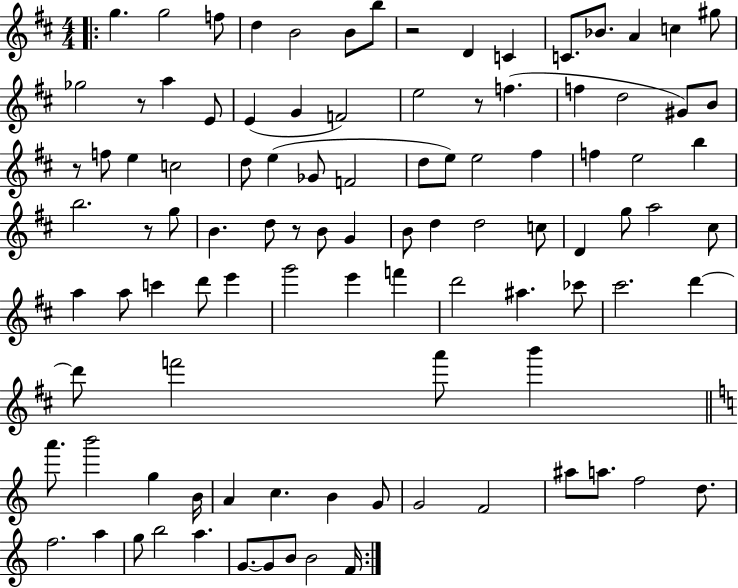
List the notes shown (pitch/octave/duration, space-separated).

G5/q. G5/h F5/e D5/q B4/h B4/e B5/e R/h D4/q C4/q C4/e. Bb4/e. A4/q C5/q G#5/e Gb5/h R/e A5/q E4/e E4/q G4/q F4/h E5/h R/e F5/q. F5/q D5/h G#4/e B4/e R/e F5/e E5/q C5/h D5/e E5/q Gb4/e F4/h D5/e E5/e E5/h F#5/q F5/q E5/h B5/q B5/h. R/e G5/e B4/q. D5/e R/e B4/e G4/q B4/e D5/q D5/h C5/e D4/q G5/e A5/h C#5/e A5/q A5/e C6/q D6/e E6/q G6/h E6/q F6/q D6/h A#5/q. Cb6/e C#6/h. D6/q D6/e F6/h A6/e B6/q A6/e. B6/h G5/q B4/s A4/q C5/q. B4/q G4/e G4/h F4/h A#5/e A5/e. F5/h D5/e. F5/h. A5/q G5/e B5/h A5/q. G4/e. G4/e B4/e B4/h F4/s